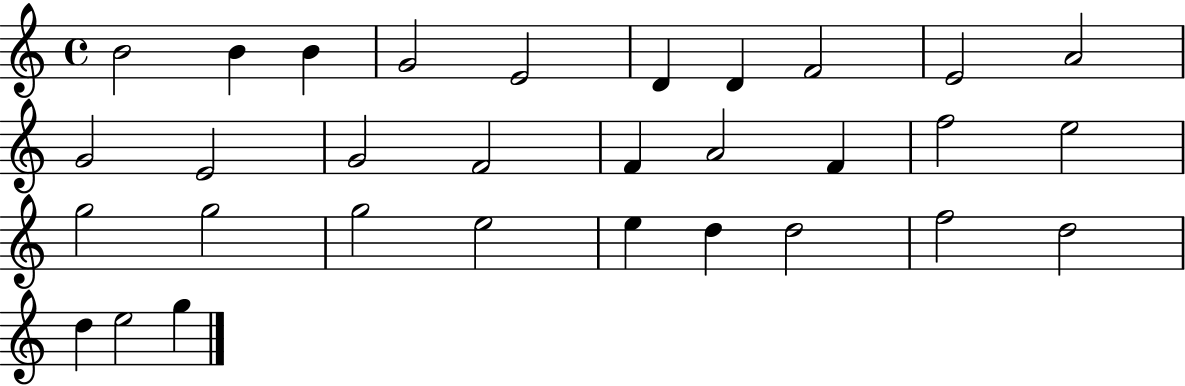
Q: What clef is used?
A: treble